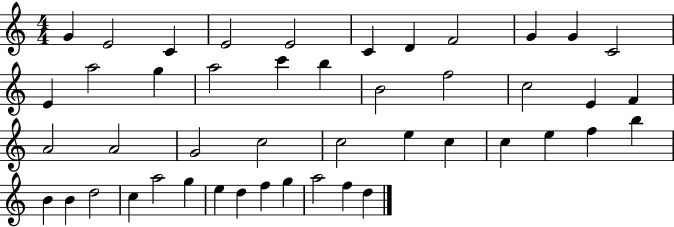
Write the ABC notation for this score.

X:1
T:
M:4/4
L:1/8
K:C
G2 E4 C2 | E4 E4 | C2 D2 F4 | G2 G2 C4 |
E2 a4 g2 | a4 c'2 b2 | B4 f4 | c4 E2 F2 |
A4 A4 | G4 c4 | c4 e2 c2 | c2 e2 f2 b2 |
B2 B2 d4 | c2 a4 g2 | e2 d2 f2 g2 | a4 f2 d2 |]